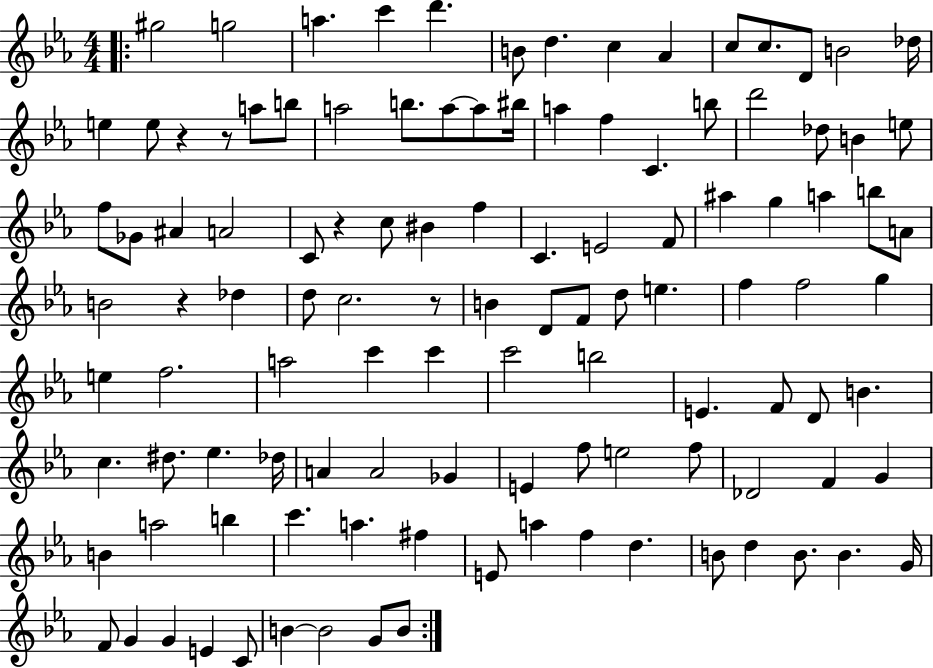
G#5/h G5/h A5/q. C6/q D6/q. B4/e D5/q. C5/q Ab4/q C5/e C5/e. D4/e B4/h Db5/s E5/q E5/e R/q R/e A5/e B5/e A5/h B5/e. A5/e A5/e B#5/s A5/q F5/q C4/q. B5/e D6/h Db5/e B4/q E5/e F5/e Gb4/e A#4/q A4/h C4/e R/q C5/e B#4/q F5/q C4/q. E4/h F4/e A#5/q G5/q A5/q B5/e A4/e B4/h R/q Db5/q D5/e C5/h. R/e B4/q D4/e F4/e D5/e E5/q. F5/q F5/h G5/q E5/q F5/h. A5/h C6/q C6/q C6/h B5/h E4/q. F4/e D4/e B4/q. C5/q. D#5/e. Eb5/q. Db5/s A4/q A4/h Gb4/q E4/q F5/e E5/h F5/e Db4/h F4/q G4/q B4/q A5/h B5/q C6/q. A5/q. F#5/q E4/e A5/q F5/q D5/q. B4/e D5/q B4/e. B4/q. G4/s F4/e G4/q G4/q E4/q C4/e B4/q B4/h G4/e B4/e